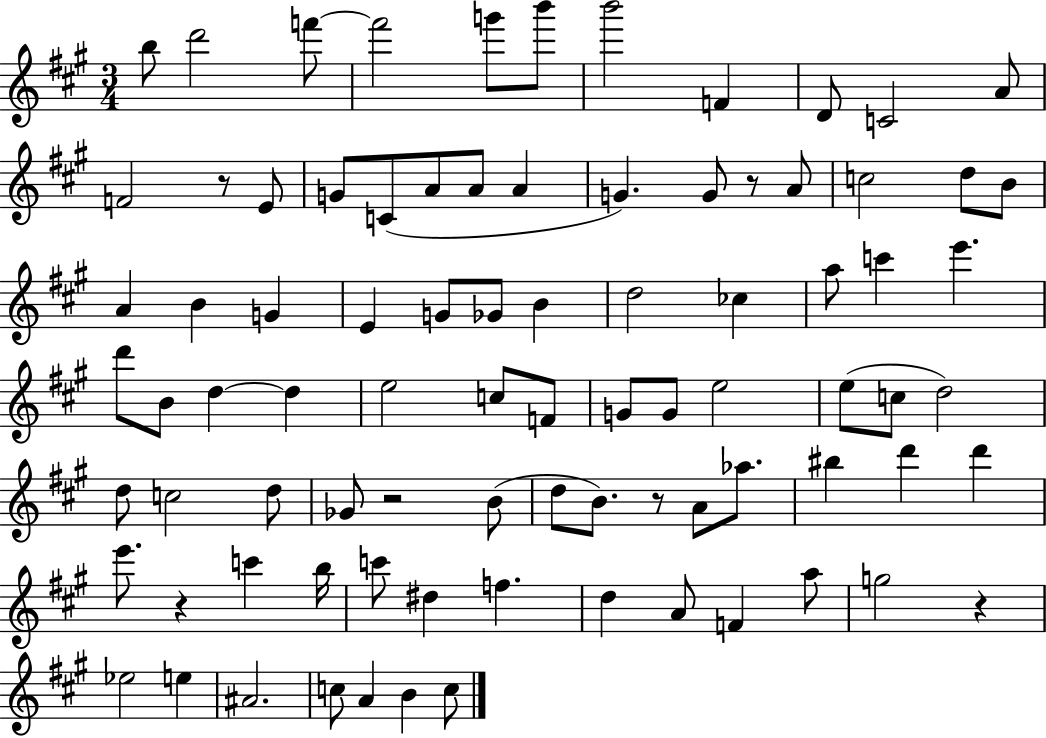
{
  \clef treble
  \numericTimeSignature
  \time 3/4
  \key a \major
  b''8 d'''2 f'''8~ | f'''2 g'''8 b'''8 | b'''2 f'4 | d'8 c'2 a'8 | \break f'2 r8 e'8 | g'8 c'8( a'8 a'8 a'4 | g'4.) g'8 r8 a'8 | c''2 d''8 b'8 | \break a'4 b'4 g'4 | e'4 g'8 ges'8 b'4 | d''2 ces''4 | a''8 c'''4 e'''4. | \break d'''8 b'8 d''4~ d''4 | e''2 c''8 f'8 | g'8 g'8 e''2 | e''8( c''8 d''2) | \break d''8 c''2 d''8 | ges'8 r2 b'8( | d''8 b'8.) r8 a'8 aes''8. | bis''4 d'''4 d'''4 | \break e'''8. r4 c'''4 b''16 | c'''8 dis''4 f''4. | d''4 a'8 f'4 a''8 | g''2 r4 | \break ees''2 e''4 | ais'2. | c''8 a'4 b'4 c''8 | \bar "|."
}